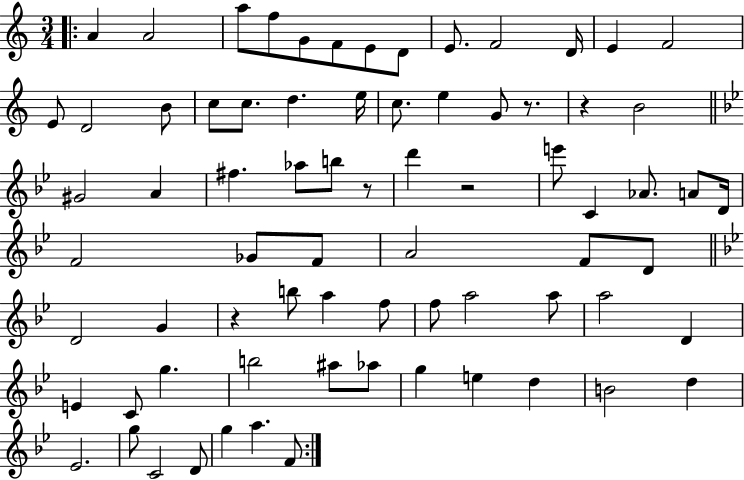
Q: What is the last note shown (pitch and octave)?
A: F4